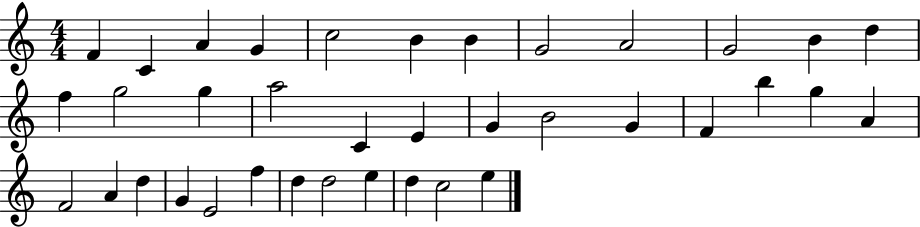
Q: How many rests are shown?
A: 0